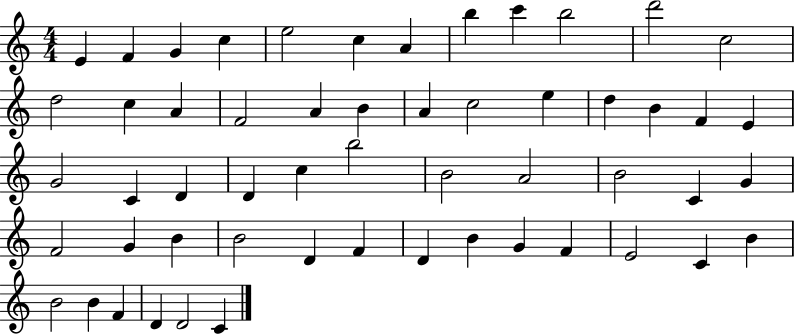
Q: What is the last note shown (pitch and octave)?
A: C4